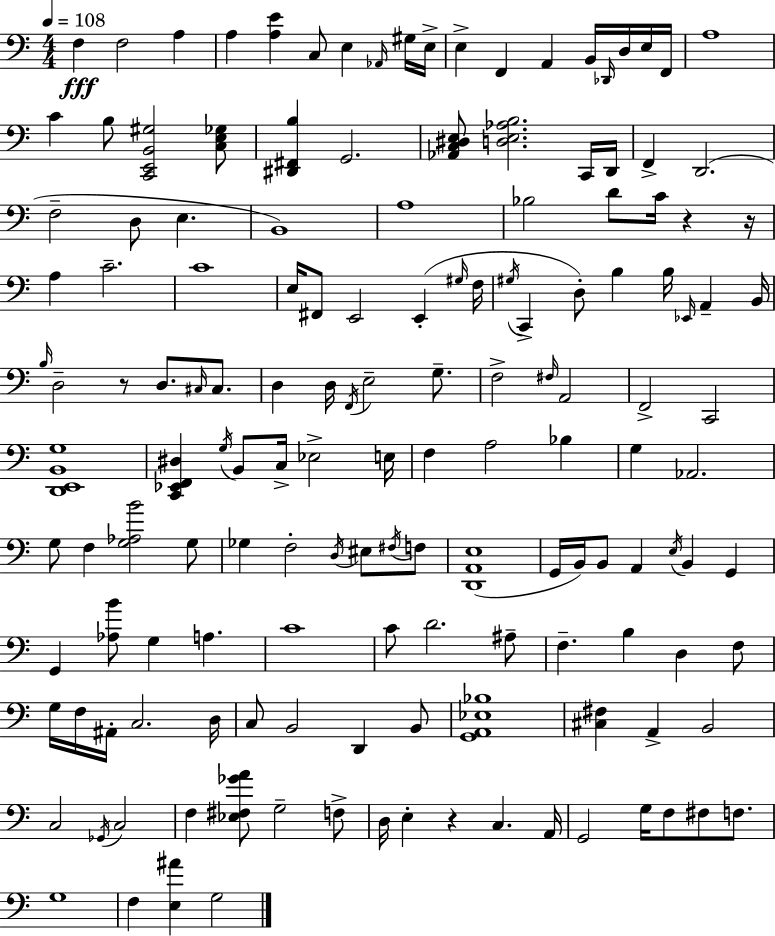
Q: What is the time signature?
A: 4/4